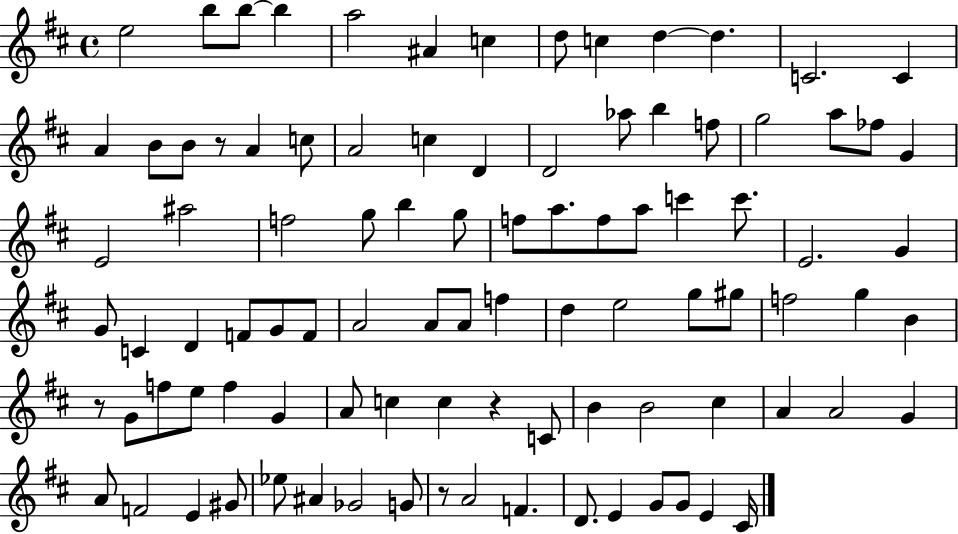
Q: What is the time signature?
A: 4/4